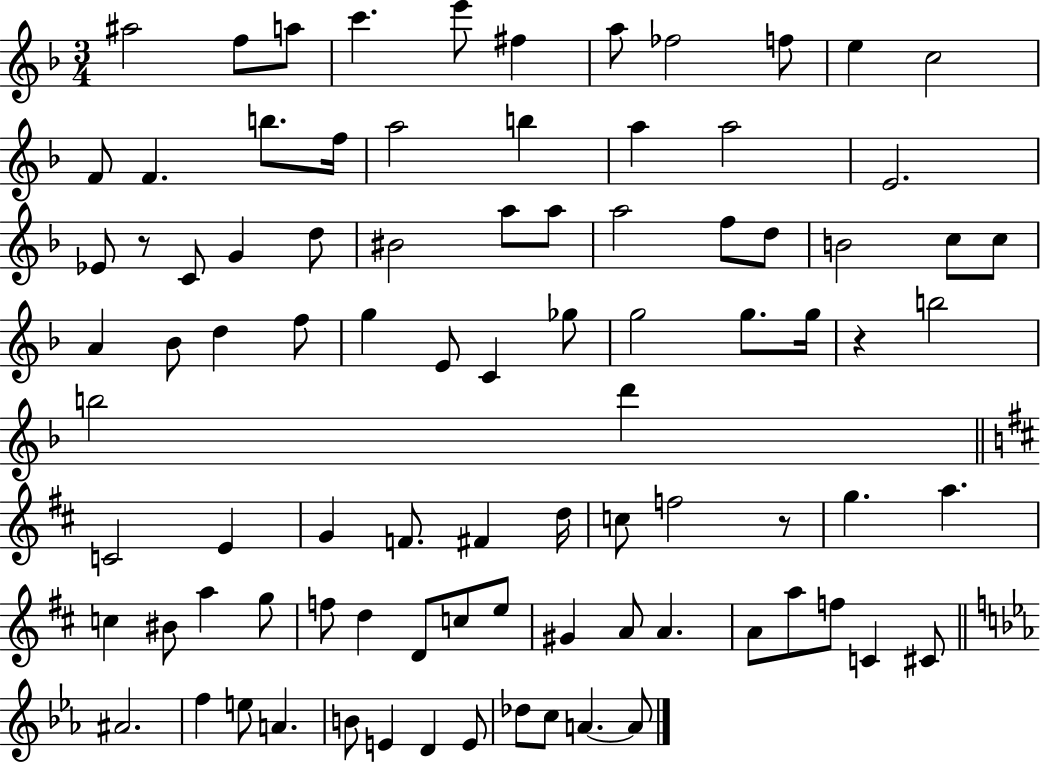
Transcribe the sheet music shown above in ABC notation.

X:1
T:
M:3/4
L:1/8
K:F
^a4 f =a | c'3 e' ^f2 | a _f4 =f | e2 c4 |
F F3 =b3/2 f/2 | a4 =b2 | a2 a4 | E6 |
_E z C G2 d | ^B4 a a | a4 f d | =B4 c c |
A2 B d2 f | g2 E C2 _g | g4 g3/2 g/2 | z2 =b4 |
=b4 d'2 ||
K:Bm
=C4 E2 | G2 =F3/2 ^F2 d/2 | =c =f4 z | g3 a3 |
=c2 ^B a2 g | =f d2 D =c e | ^G2 A A3 | A a =f =C2 ^C ||
K:Eb
^A6 | f2 =e =A3 | =B =E2 D2 =E | _d c =A3- =A |]